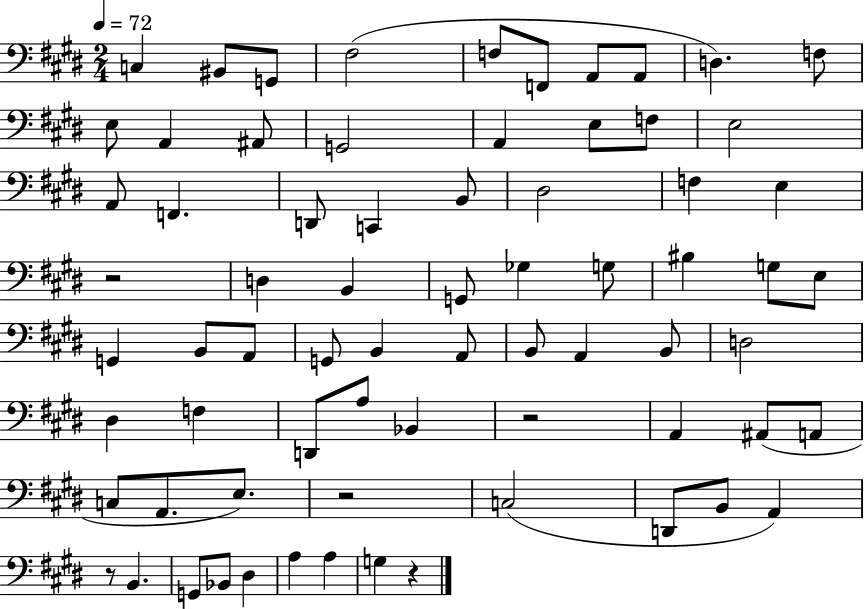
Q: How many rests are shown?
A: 5